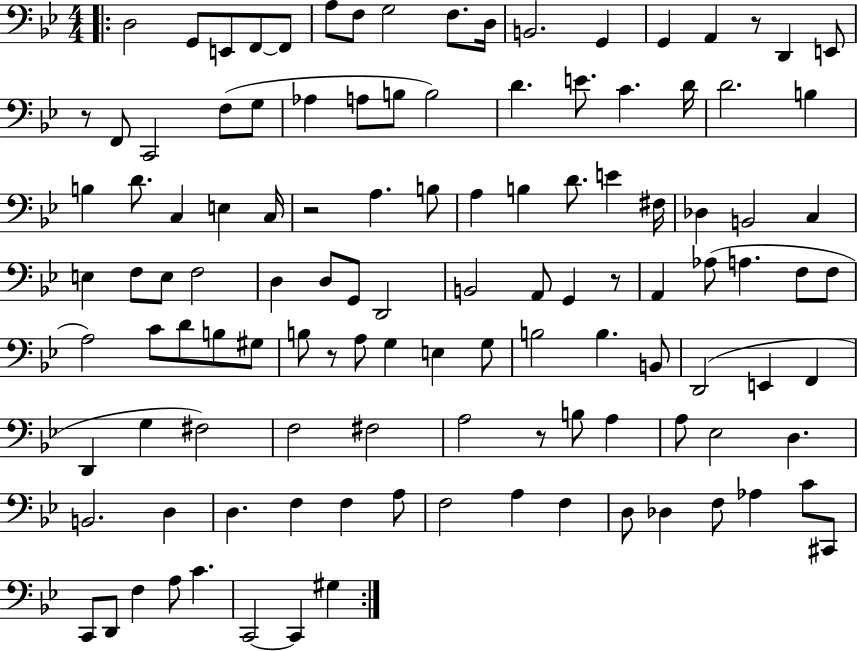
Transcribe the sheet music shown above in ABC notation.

X:1
T:
M:4/4
L:1/8
K:Bb clef=bass
|: D,4 G,, =E,, F,,- F,, | A, F, G,4 F,3/2 D,/2 | =B,,6 G,,2 | G,,2 A,,2 z D,,2 =E,, |
z F,, C,,4 (F, G, | _A,2 =A, =B, =B,4) | D3 =E3/2 C3 D/2 | D6 =B,2 |
=B,2 D3/2 C,2 =E,2 C,/2 | z4 A,3 =B, | A,2 =B,2 D3/2 =E2 ^F,/2 | _D,2 =B,,4 C,2 |
=E,2 F, =E, F,4 | D,2 D, G,, D,,4 | =B,,4 A,, G,,2 z | A,,2 (_A, =A,3 F, F, |
A,4) C D =B, ^G, | =B, z A, G,2 =E,2 G, | =B,4 =B,3 =B,, | (D,,4 =E,,2 F,,2 |
D,,2 G,2 ^F,4) | F,4 ^F,4 | A,4 z =B, A,2 | A, E,4 D,3 |
=B,,6 D,2 | D,3 F,2 F,2 A, | F,4 A,2 F,2 | D, _D,2 F, _A,2 C ^C,, |
C,, D,, F,2 A, C3 | C,,4- C,,2 ^G,2 :|